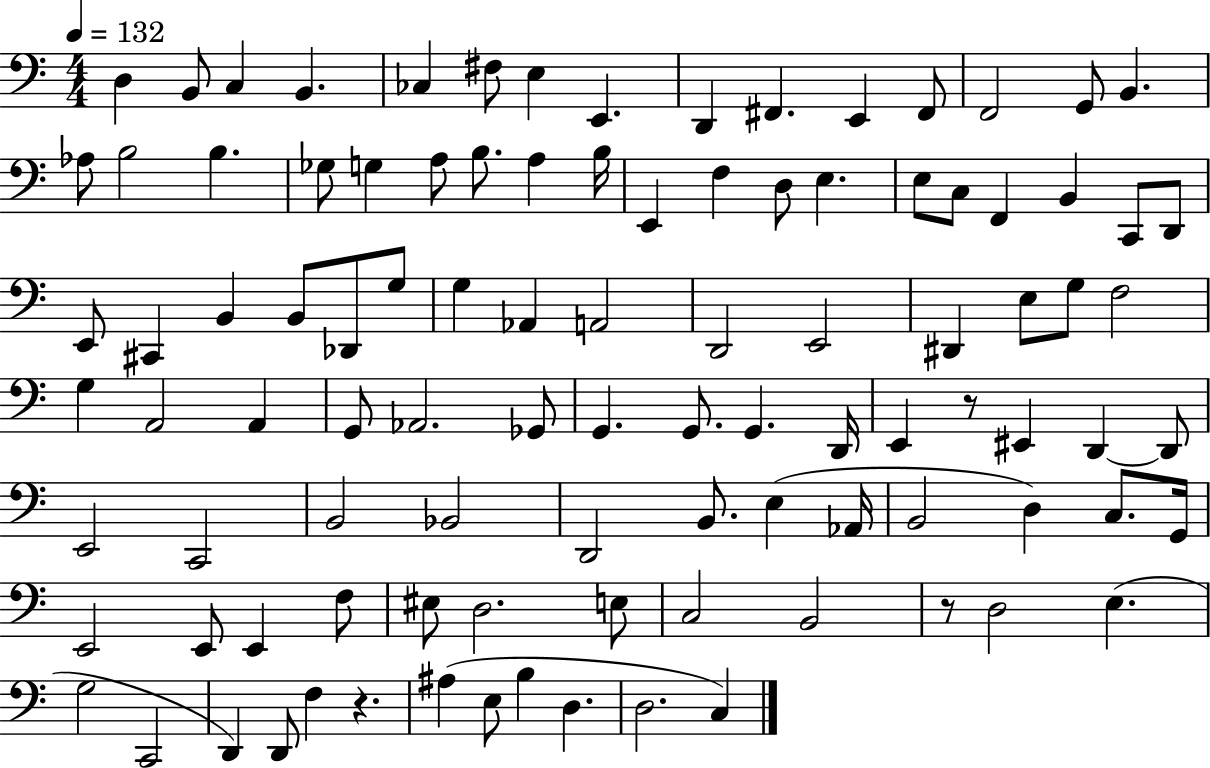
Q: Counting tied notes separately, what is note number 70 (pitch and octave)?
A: E3